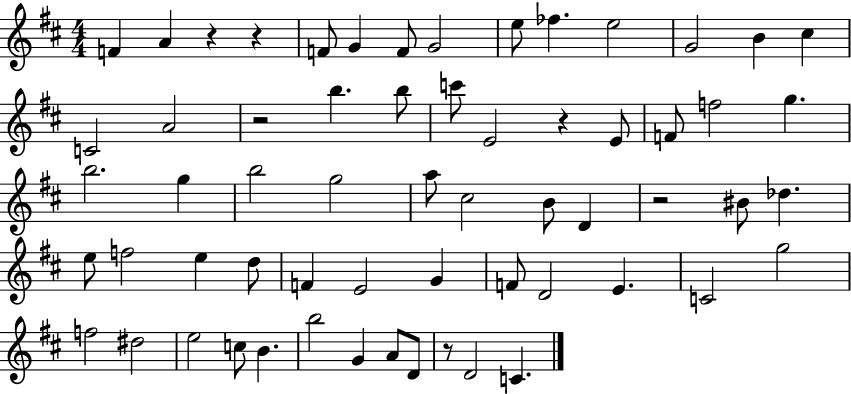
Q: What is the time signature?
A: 4/4